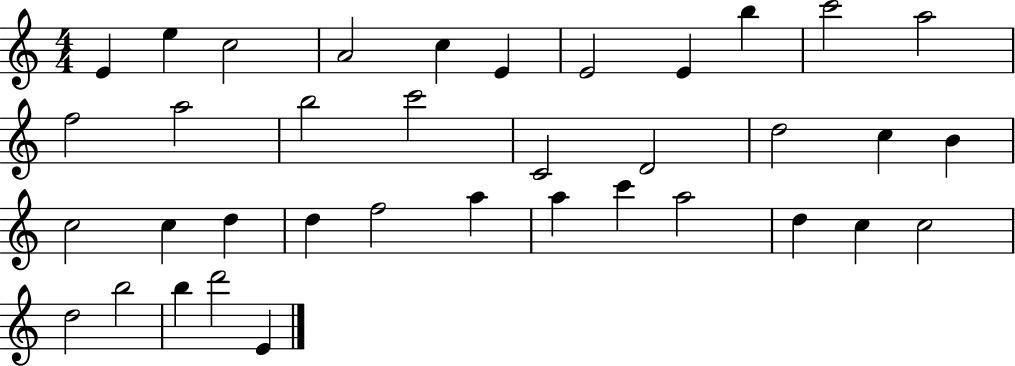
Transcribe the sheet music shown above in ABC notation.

X:1
T:
M:4/4
L:1/8
K:C
E2 e2 c4 | A4 c2 E2 | E4 E2 b2 | c'4 a4 |
f4 a4 | b4 c'4 | C4 D4 | d4 c2 B2 |
c4 c2 d2 | d2 f4 a2 | a2 c'2 a4 | d2 c2 c4 |
d4 b4 | b2 d'4 E2 |]